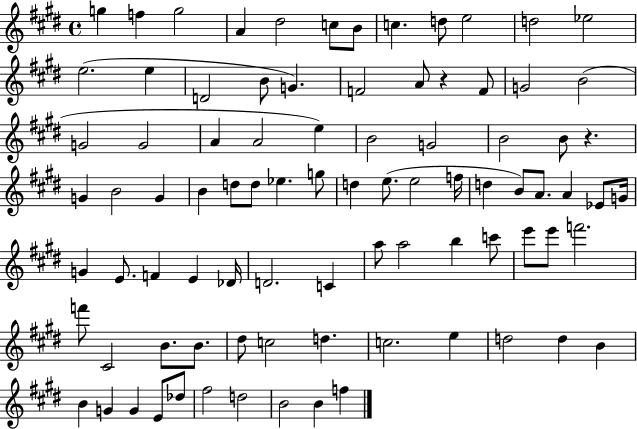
G5/q F5/q G5/h A4/q D#5/h C5/e B4/e C5/q. D5/e E5/h D5/h Eb5/h E5/h. E5/q D4/h B4/e G4/q. F4/h A4/e R/q F4/e G4/h B4/h G4/h G4/h A4/q A4/h E5/q B4/h G4/h B4/h B4/e R/q. G4/q B4/h G4/q B4/q D5/e D5/e Eb5/q. G5/e D5/q E5/e. E5/h F5/s D5/q B4/e A4/e. A4/q Eb4/e G4/s G4/q E4/e. F4/q E4/q Db4/s D4/h. C4/q A5/e A5/h B5/q C6/e E6/e E6/e F6/h. F6/e C#4/h B4/e. B4/e. D#5/e C5/h D5/q. C5/h. E5/q D5/h D5/q B4/q B4/q G4/q G4/q E4/e Db5/e F#5/h D5/h B4/h B4/q F5/q